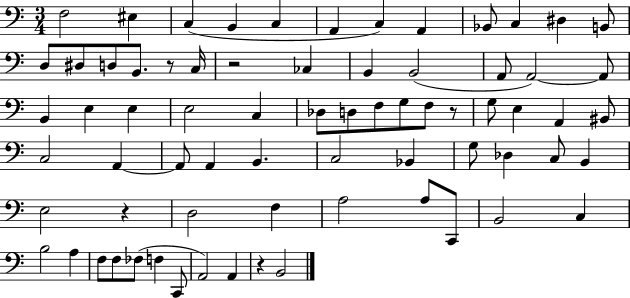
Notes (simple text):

F3/h E#3/q C3/q B2/q C3/q A2/q C3/q A2/q Bb2/e C3/q D#3/q B2/e D3/e D#3/e D3/e B2/e. R/e C3/s R/h Cb3/q B2/q B2/h A2/e A2/h A2/e B2/q E3/q E3/q E3/h C3/q Db3/e D3/e F3/e G3/e F3/e R/e G3/e E3/q A2/q B#2/e C3/h A2/q A2/e A2/q B2/q. C3/h Bb2/q G3/e Db3/q C3/e B2/q E3/h R/q D3/h F3/q A3/h A3/e C2/e B2/h C3/q B3/h A3/q F3/e F3/e Fb3/e F3/q C2/e A2/h A2/q R/q B2/h